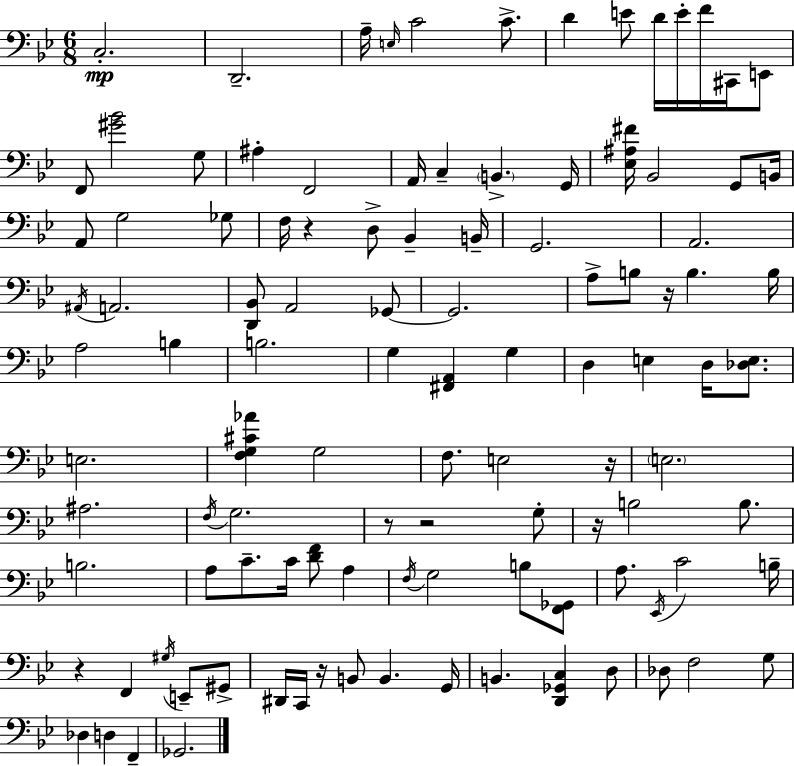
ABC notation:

X:1
T:
M:6/8
L:1/8
K:Gm clef=bass
!mp!.C,6 | !tenuto!D,,6 | !tenuto!A,/2 {=E,/2} C4 !accent!C3/2 | D2 =E D/2 .=E/2 F/2 ^C,,/2 =E,, |
F,, [^GB]4 =G, | .^A,2 F,,4 | A,,/2 !tenuto!C,2 !accent!=B,,3 G,,/2 | [E,^A,^F]/2 B,,4 G,, =B,,/2 |
A,, G,4 _G, | F,/2 z2 !accent!D, !tenuto!B,,2 !tenuto!=B,,/2 | G,,6 | A,,6 |
{/^A,,/2} =A,,6 | [D,,B,,] A,,4 _G,,- | _G,,6 | !accent!A, =B, z/2 =B,3 =B,/2 |
A,4 =B,2 | =B,6 | G,2 [^F,,A,,]2 G,2 | D,2 =E,2 D,/2 [_D,=E,]3/2 |
=E,6 | [F,G,^C_A]2 G,4 | F,3/2 =E,4 z/2 | =E,6 |
^A,6 | {/F,/2} G,6 | z z4 .G, | z/2 =B,4 =B,3/2 |
=B,6 | A, !tenuto!C3/2 C/2 [DF] A,2 | {/F,/2} G,4 =B, [F,,_G,,] | A,3/2 {/E,,/2} C4 !tenuto!=B,/2 |
z2 F,,2 {/^G,/2} !tenuto!=E,, !accent!^G,, | ^D,,/2 C,,/2 z/2 =B,, =B,,3 G,,/2 | =B,,3 [D,,_G,,C,]2 D, | _D, F,4 G, |
_D,2 =D,2 !tenuto!F,,2 | _G,,6 |]